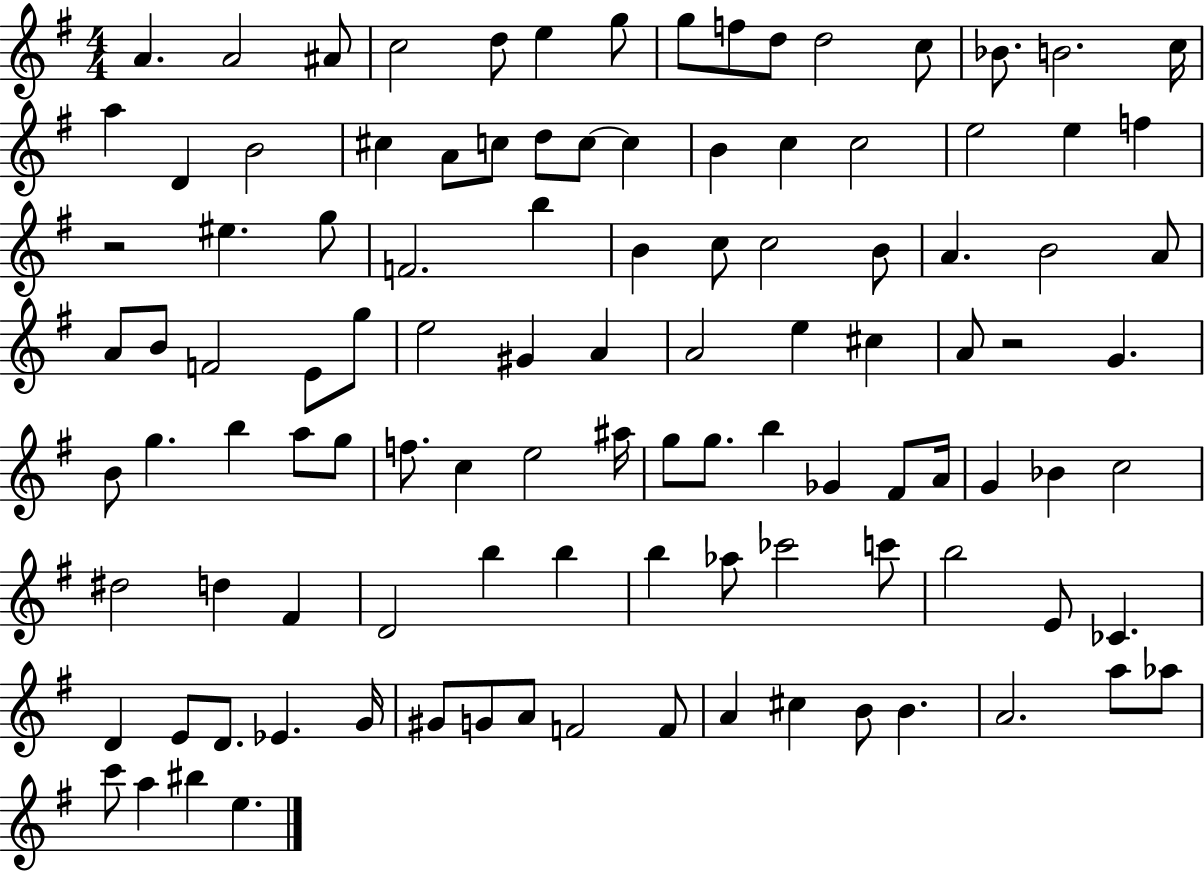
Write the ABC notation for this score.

X:1
T:
M:4/4
L:1/8
K:G
A3 A4 ^A | c4 d e2 g | g =f d d4 c | _B3/2 =B6 c/2 |
a2 D2 B4 | ^c2 A =c d =c- =c2 | B2 c2 c4 | e4 e2 =f2 |
z4 ^e3 g | =F6 b2 | B2 c c4 B | A3 B4 A |
A B =F4 E g | e4 ^G2 A2 | A4 e2 ^c2 | A z4 G3 |
B g3 b2 a g | =f3/2 c2 e4 ^a/2 | g g3/2 b2 _G2 F A/2 | G2 _B2 c4 |
^d4 =d2 F2 | D4 b2 b2 | b2 _a _c'4 =c' | b4 E _C3 |
D2 E D3/2 _E3 G/2 | ^G =G A =F4 =F | A2 ^c2 B B3 | A6 a _a |
c' a2 ^b2 e3 |]